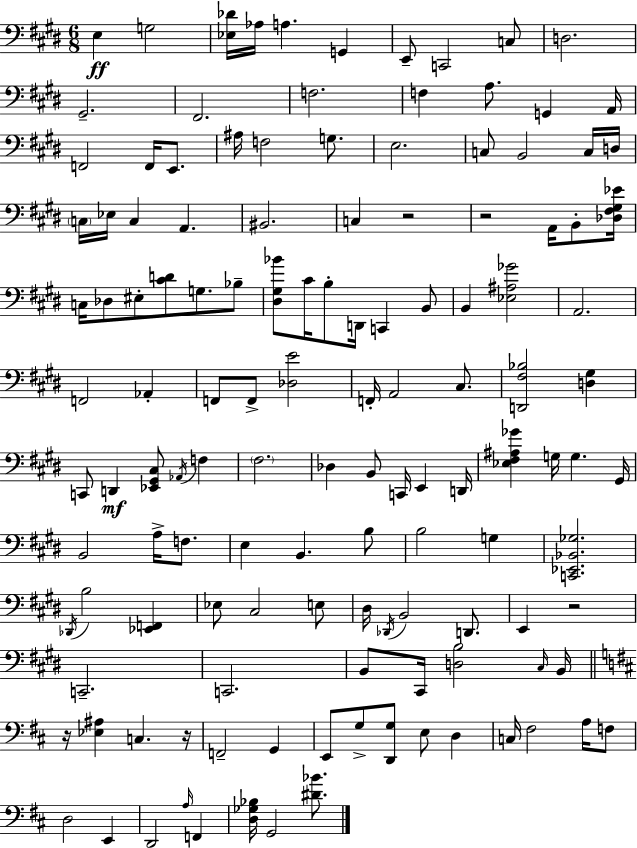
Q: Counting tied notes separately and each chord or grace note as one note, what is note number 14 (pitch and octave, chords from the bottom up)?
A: F3